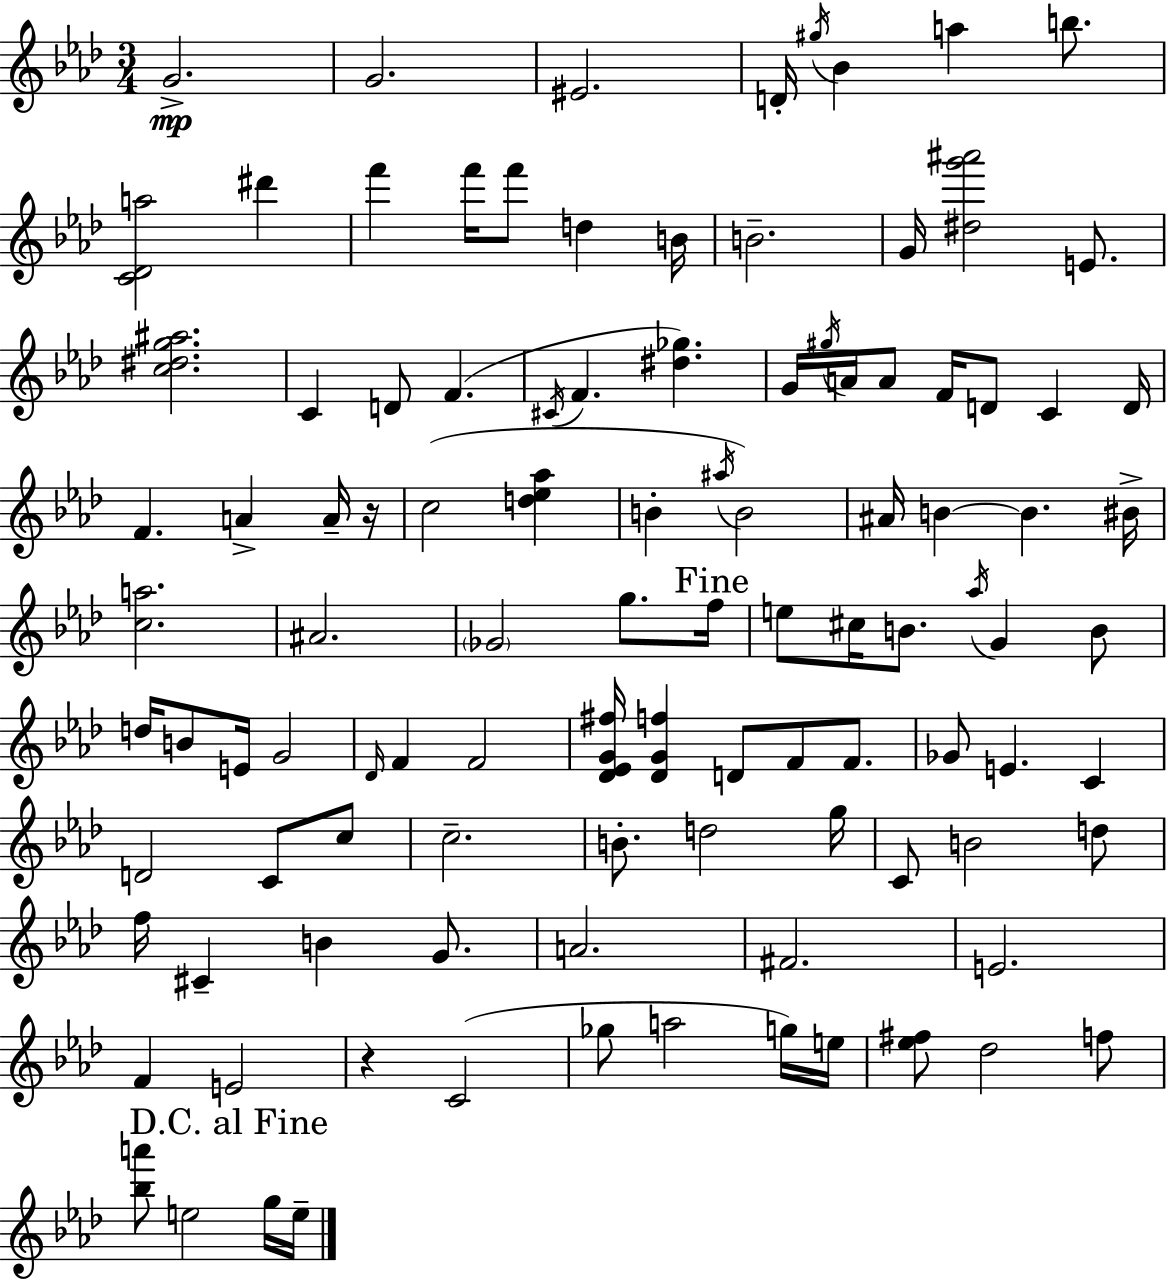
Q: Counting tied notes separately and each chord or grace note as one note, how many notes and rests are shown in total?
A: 105